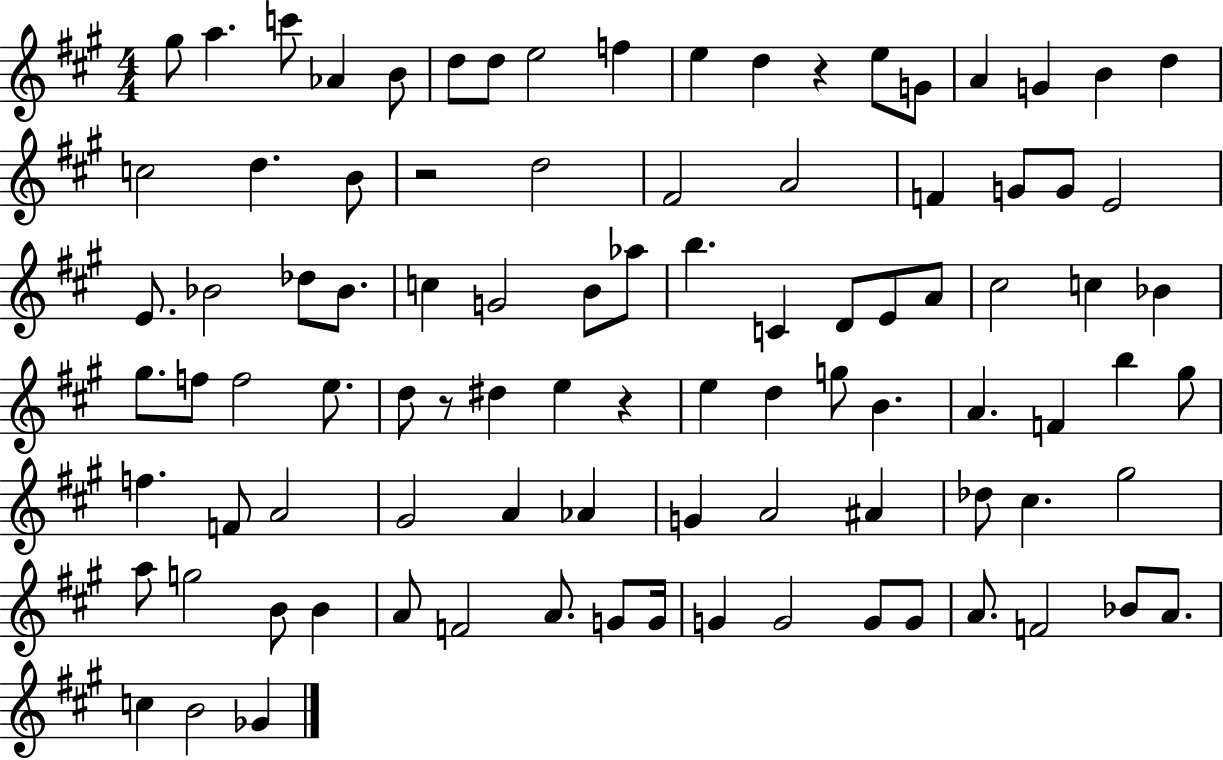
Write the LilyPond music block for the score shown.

{
  \clef treble
  \numericTimeSignature
  \time 4/4
  \key a \major
  gis''8 a''4. c'''8 aes'4 b'8 | d''8 d''8 e''2 f''4 | e''4 d''4 r4 e''8 g'8 | a'4 g'4 b'4 d''4 | \break c''2 d''4. b'8 | r2 d''2 | fis'2 a'2 | f'4 g'8 g'8 e'2 | \break e'8. bes'2 des''8 bes'8. | c''4 g'2 b'8 aes''8 | b''4. c'4 d'8 e'8 a'8 | cis''2 c''4 bes'4 | \break gis''8. f''8 f''2 e''8. | d''8 r8 dis''4 e''4 r4 | e''4 d''4 g''8 b'4. | a'4. f'4 b''4 gis''8 | \break f''4. f'8 a'2 | gis'2 a'4 aes'4 | g'4 a'2 ais'4 | des''8 cis''4. gis''2 | \break a''8 g''2 b'8 b'4 | a'8 f'2 a'8. g'8 g'16 | g'4 g'2 g'8 g'8 | a'8. f'2 bes'8 a'8. | \break c''4 b'2 ges'4 | \bar "|."
}